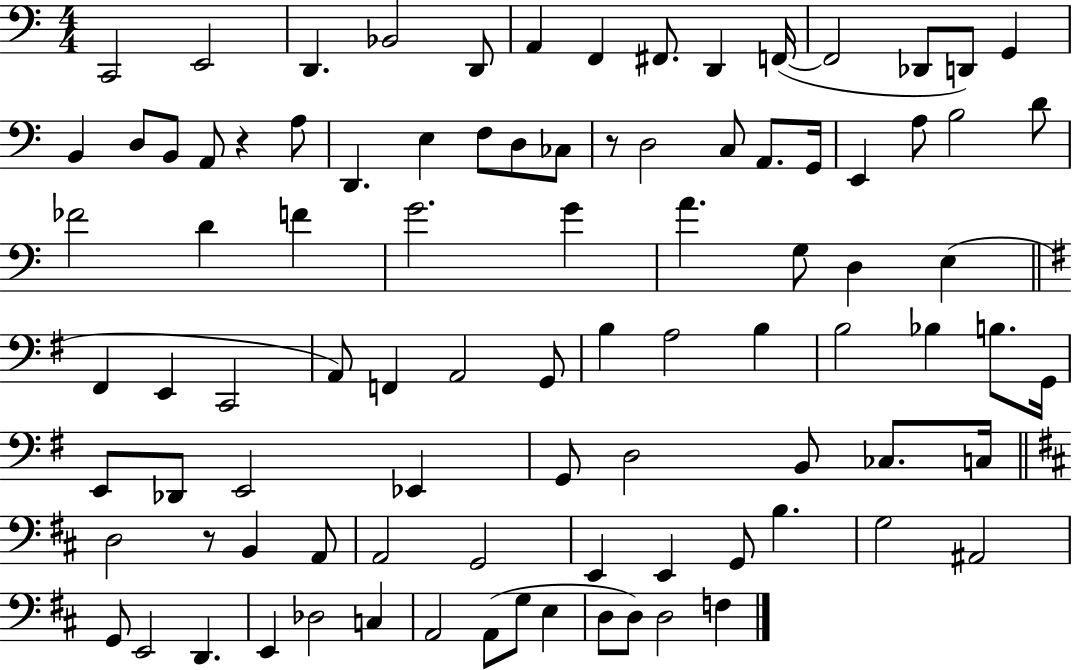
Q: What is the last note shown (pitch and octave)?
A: F3